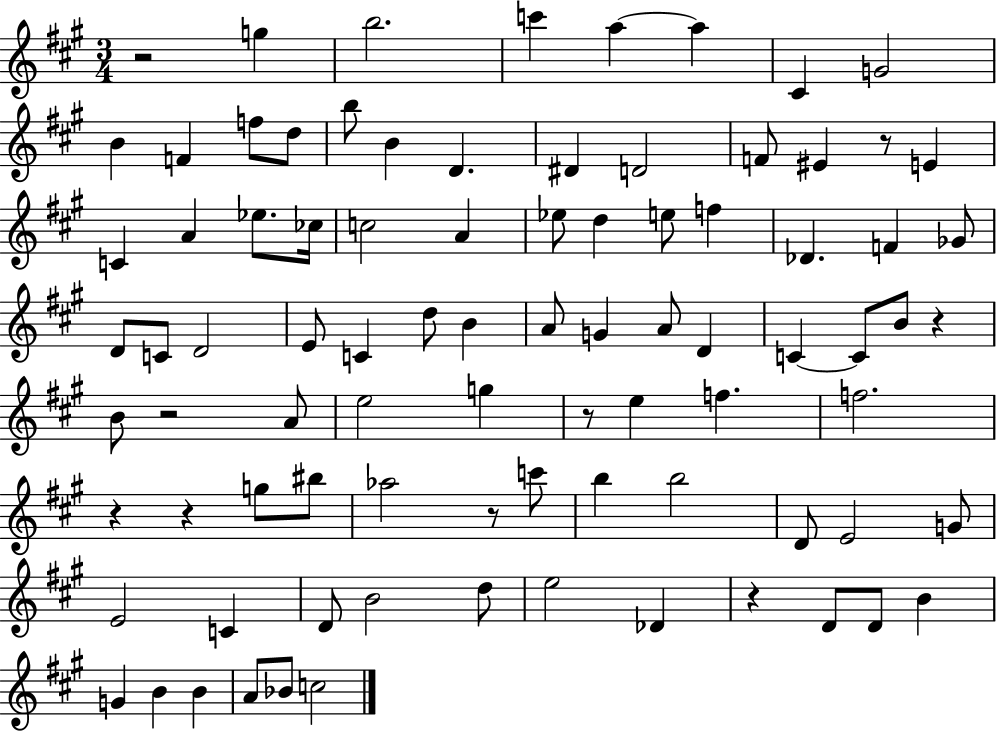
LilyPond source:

{
  \clef treble
  \numericTimeSignature
  \time 3/4
  \key a \major
  r2 g''4 | b''2. | c'''4 a''4~ a''4 | cis'4 g'2 | \break b'4 f'4 f''8 d''8 | b''8 b'4 d'4. | dis'4 d'2 | f'8 eis'4 r8 e'4 | \break c'4 a'4 ees''8. ces''16 | c''2 a'4 | ees''8 d''4 e''8 f''4 | des'4. f'4 ges'8 | \break d'8 c'8 d'2 | e'8 c'4 d''8 b'4 | a'8 g'4 a'8 d'4 | c'4~ c'8 b'8 r4 | \break b'8 r2 a'8 | e''2 g''4 | r8 e''4 f''4. | f''2. | \break r4 r4 g''8 bis''8 | aes''2 r8 c'''8 | b''4 b''2 | d'8 e'2 g'8 | \break e'2 c'4 | d'8 b'2 d''8 | e''2 des'4 | r4 d'8 d'8 b'4 | \break g'4 b'4 b'4 | a'8 bes'8 c''2 | \bar "|."
}